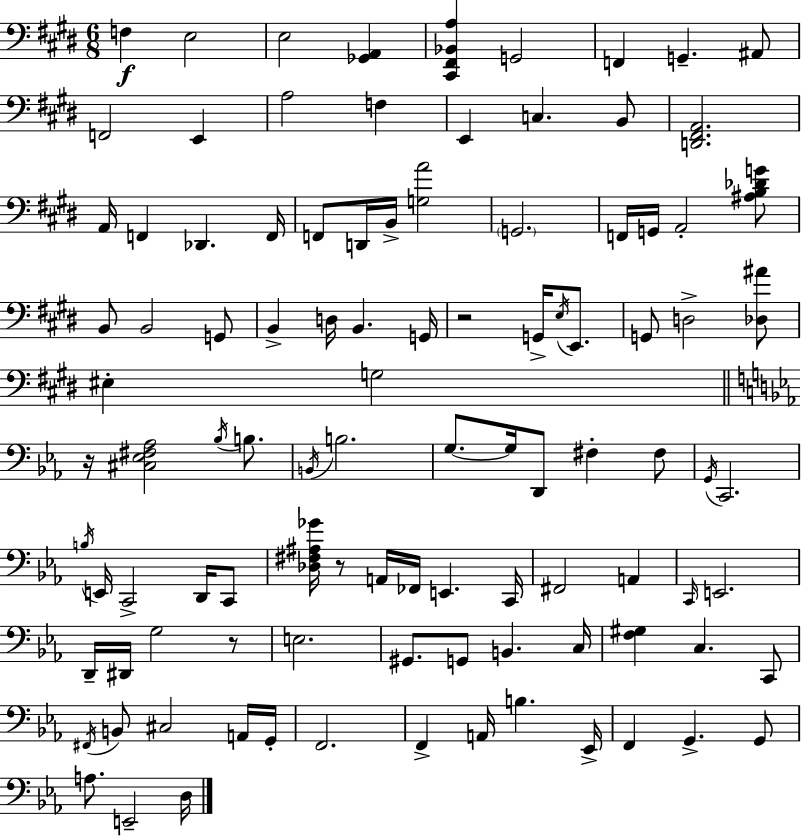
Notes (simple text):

F3/q E3/h E3/h [Gb2,A2]/q [C#2,F#2,Bb2,A3]/q G2/h F2/q G2/q. A#2/e F2/h E2/q A3/h F3/q E2/q C3/q. B2/e [D2,F#2,A2]/h. A2/s F2/q Db2/q. F2/s F2/e D2/s B2/s [G3,A4]/h G2/h. F2/s G2/s A2/h [A#3,B3,Db4,G4]/e B2/e B2/h G2/e B2/q D3/s B2/q. G2/s R/h G2/s {E3/s} E2/e. G2/e D3/h [Db3,A#4]/e E#3/q G3/h R/s [C#3,Eb3,F#3,Ab3]/h {Bb3/s} B3/e. {B2/s} B3/h. G3/e. G3/s D2/e F#3/q F#3/e {G2/s} C2/h. {B3/s} E2/s C2/h D2/s C2/e [Db3,F#3,A#3,Gb4]/s R/e A2/s Fb2/s E2/q. C2/s F#2/h A2/q {C2/s} E2/h. D2/s D#2/s G3/h R/e E3/h. G#2/e. G2/e B2/q. C3/s [F3,G#3]/q C3/q. C2/e {F#2/s} B2/e C#3/h A2/s G2/s F2/h. F2/q A2/s B3/q. Eb2/s F2/q G2/q. G2/e A3/e. E2/h D3/s